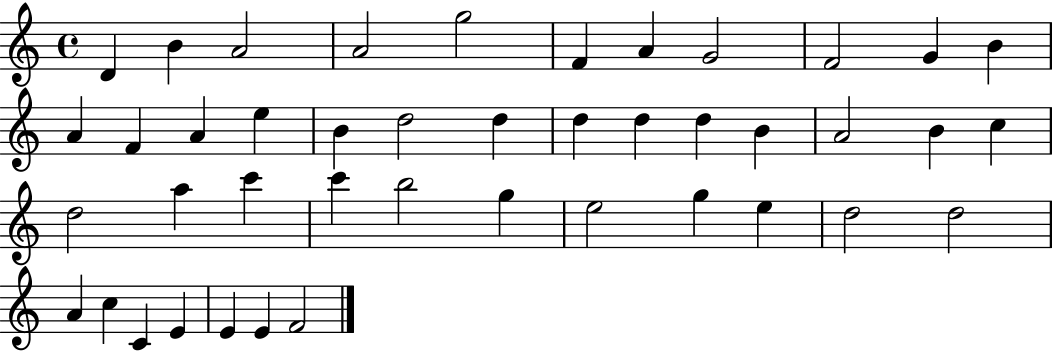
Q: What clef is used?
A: treble